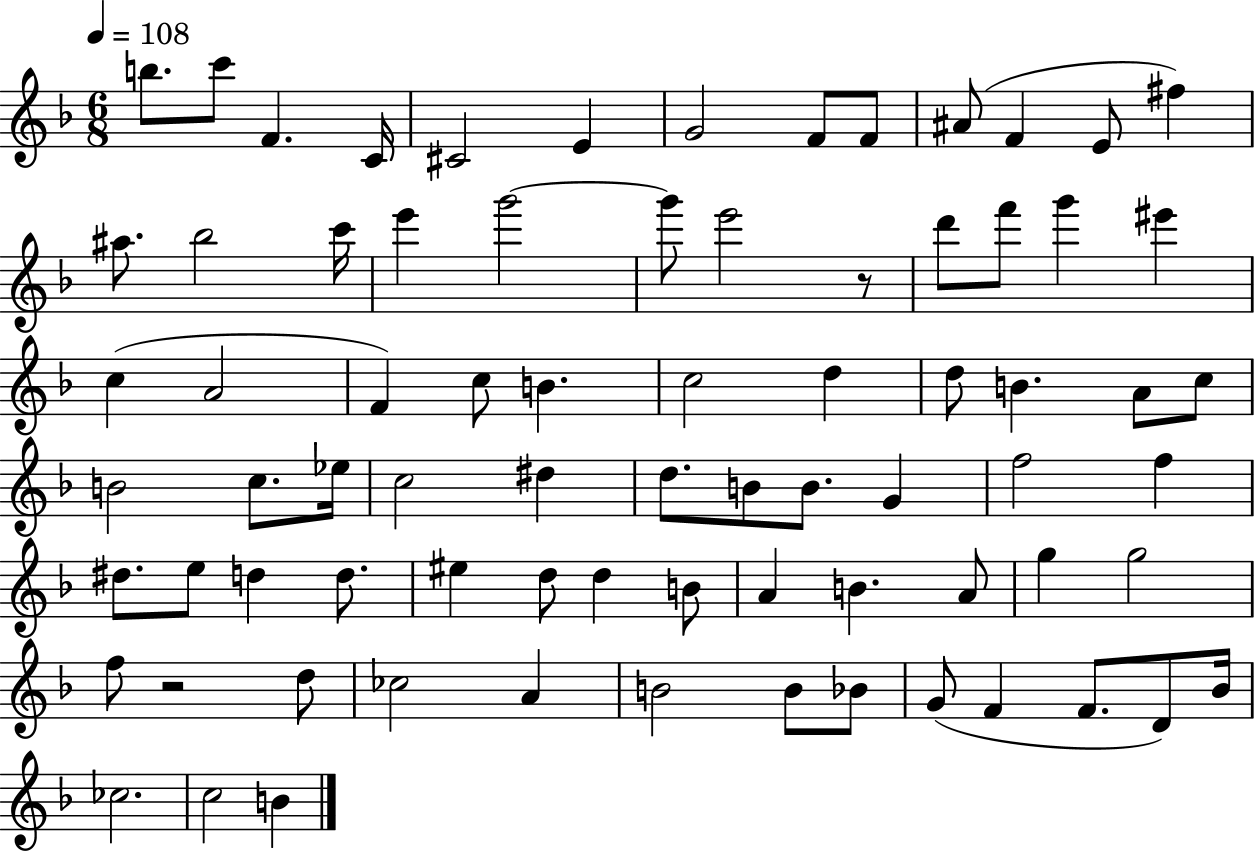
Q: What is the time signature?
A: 6/8